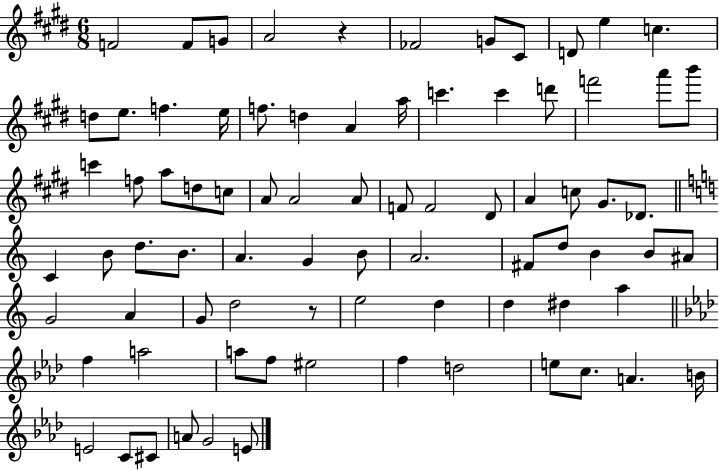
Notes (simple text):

F4/h F4/e G4/e A4/h R/q Fb4/h G4/e C#4/e D4/e E5/q C5/q. D5/e E5/e. F5/q. E5/s F5/e. D5/q A4/q A5/s C6/q. C6/q D6/e F6/h A6/e B6/e C6/q F5/e A5/e D5/e C5/e A4/e A4/h A4/e F4/e F4/h D#4/e A4/q C5/e G#4/e. Db4/e. C4/q B4/e D5/e. B4/e. A4/q. G4/q B4/e A4/h. F#4/e D5/e B4/q B4/e A#4/e G4/h A4/q G4/e D5/h R/e E5/h D5/q D5/q D#5/q A5/q F5/q A5/h A5/e F5/e E#5/h F5/q D5/h E5/e C5/e. A4/q. B4/s E4/h C4/e C#4/e A4/e G4/h E4/e